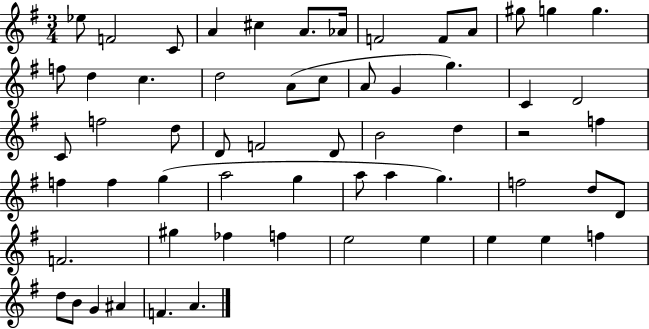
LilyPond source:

{
  \clef treble
  \numericTimeSignature
  \time 3/4
  \key g \major
  ees''8 f'2 c'8 | a'4 cis''4 a'8. aes'16 | f'2 f'8 a'8 | gis''8 g''4 g''4. | \break f''8 d''4 c''4. | d''2 a'8( c''8 | a'8 g'4 g''4.) | c'4 d'2 | \break c'8 f''2 d''8 | d'8 f'2 d'8 | b'2 d''4 | r2 f''4 | \break f''4 f''4 g''4( | a''2 g''4 | a''8 a''4 g''4.) | f''2 d''8 d'8 | \break f'2. | gis''4 fes''4 f''4 | e''2 e''4 | e''4 e''4 f''4 | \break d''8 b'8 g'4 ais'4 | f'4. a'4. | \bar "|."
}